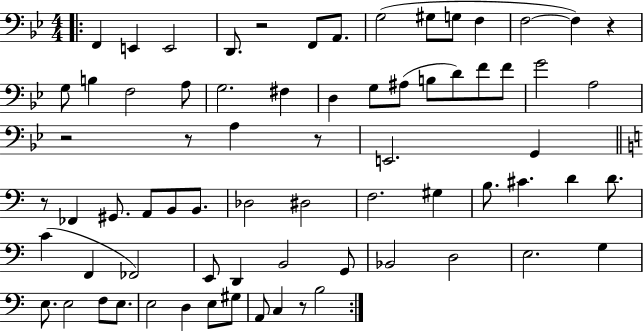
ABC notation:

X:1
T:
M:4/4
L:1/8
K:Bb clef=bass
|: F,,2 =E,,2 =E,,4 | D,,3/2 z4 F,, A,,3/2 | (G,4 ^G, =G, F,2 | F,4- F,2) z2 |
G, =B,2 F,4 A, | G,6 ^F,2 | D,2 G, (^A, =B, D) F F | G4 A,4 |
z4 z A,2 z | =E,,6 G,,2 ||
K:C clef=bass
z _F,,2 ^G,,3/2 A,, B,, B,,3/2 | _D,4 ^D,4 | F,6 ^G,2 | B,3/2 ^C3 D2 D3/2 |
(C2 F,,2 _F,,4) | E,, D,,2 B,,4 G,, | _B,,4 D,4 | E,6 G,2 |
E,3/2 E,4 F, E,3/2 | E,4 D,2 E, ^G, | A,, C,2 z B,4 :|